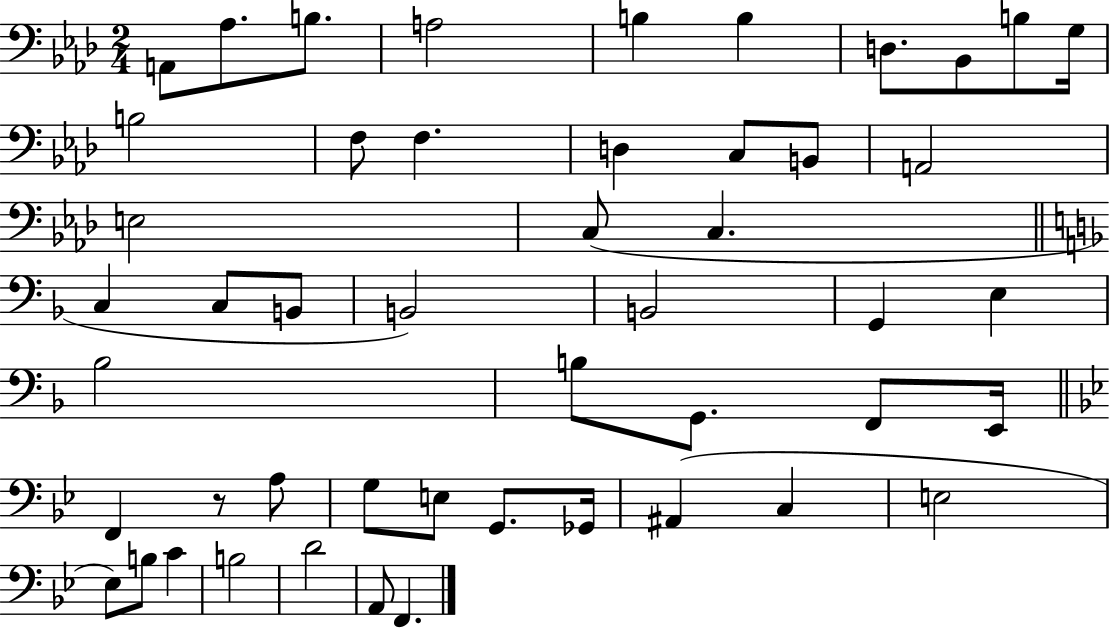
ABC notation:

X:1
T:
M:2/4
L:1/8
K:Ab clef=bass
=A,, _A,3/2 =B,3/2 | =A,4 | =B,2 =B,2 | =D,3/2 B,, =B, G,/2 |
=B,4 | F, F,3 | =D,2 C, =B,, | =A,,4 |
=E,4 | (C, C,3 ||
K:F clef=bass
C,2 C, =B,, | =B,,4) | =B,,4 | G,,2 E,2 |
B,4 | =B, G,,3/2 F,, E,,/2 ||
K:Bb clef=bass
F,,2 z A, | G, =E, G,,3/2 _G,,/2 | (^A,,2 C,2 | =E,4 |
E,) =B, C2 | =B,4 | D4 | A,, F,,3 |]